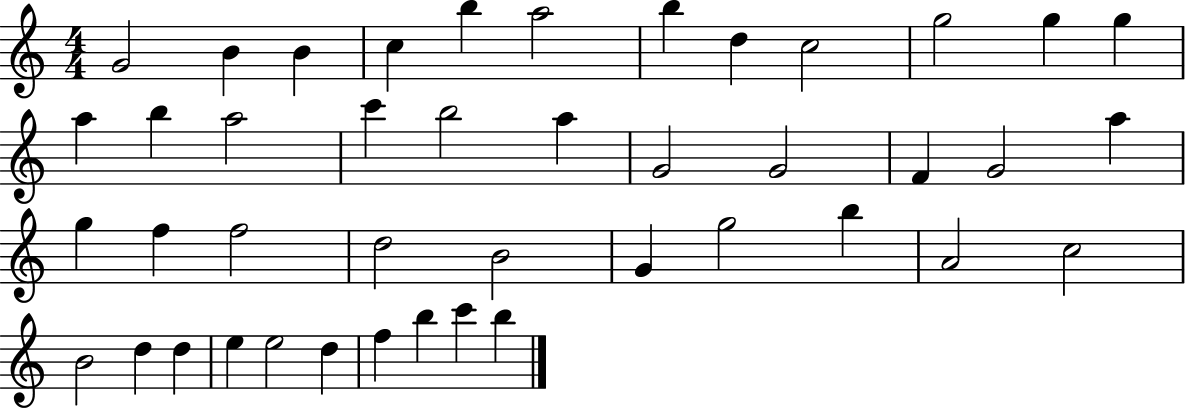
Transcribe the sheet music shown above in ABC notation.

X:1
T:
M:4/4
L:1/8
K:C
G4 B2 B2 | c2 b2 a4 | b2 d2 c4 | g4 g2 g2 |
a2 b2 a4 | c'2 b4 a2 | G4 G4 | F2 G4 a2 |
g2 f2 f4 | d4 B4 | G2 g4 b2 | A4 c4 |
B4 d2 d2 | e2 e4 d2 | f2 b2 c'2 b2 |]